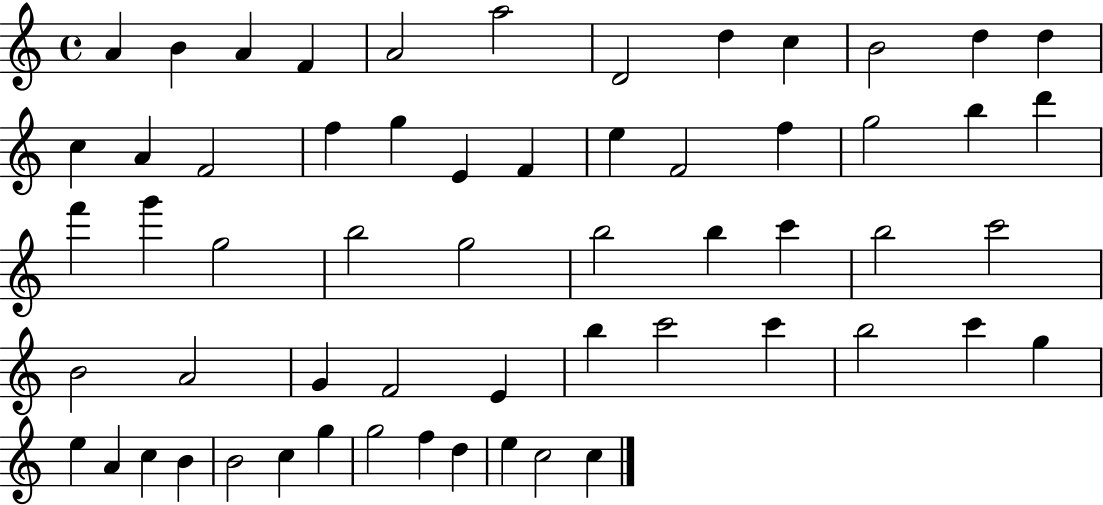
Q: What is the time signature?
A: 4/4